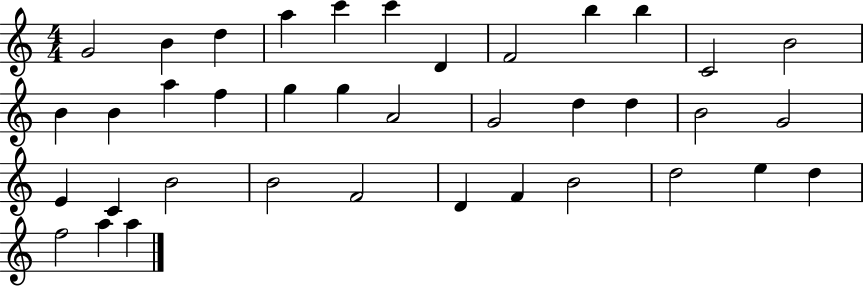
G4/h B4/q D5/q A5/q C6/q C6/q D4/q F4/h B5/q B5/q C4/h B4/h B4/q B4/q A5/q F5/q G5/q G5/q A4/h G4/h D5/q D5/q B4/h G4/h E4/q C4/q B4/h B4/h F4/h D4/q F4/q B4/h D5/h E5/q D5/q F5/h A5/q A5/q